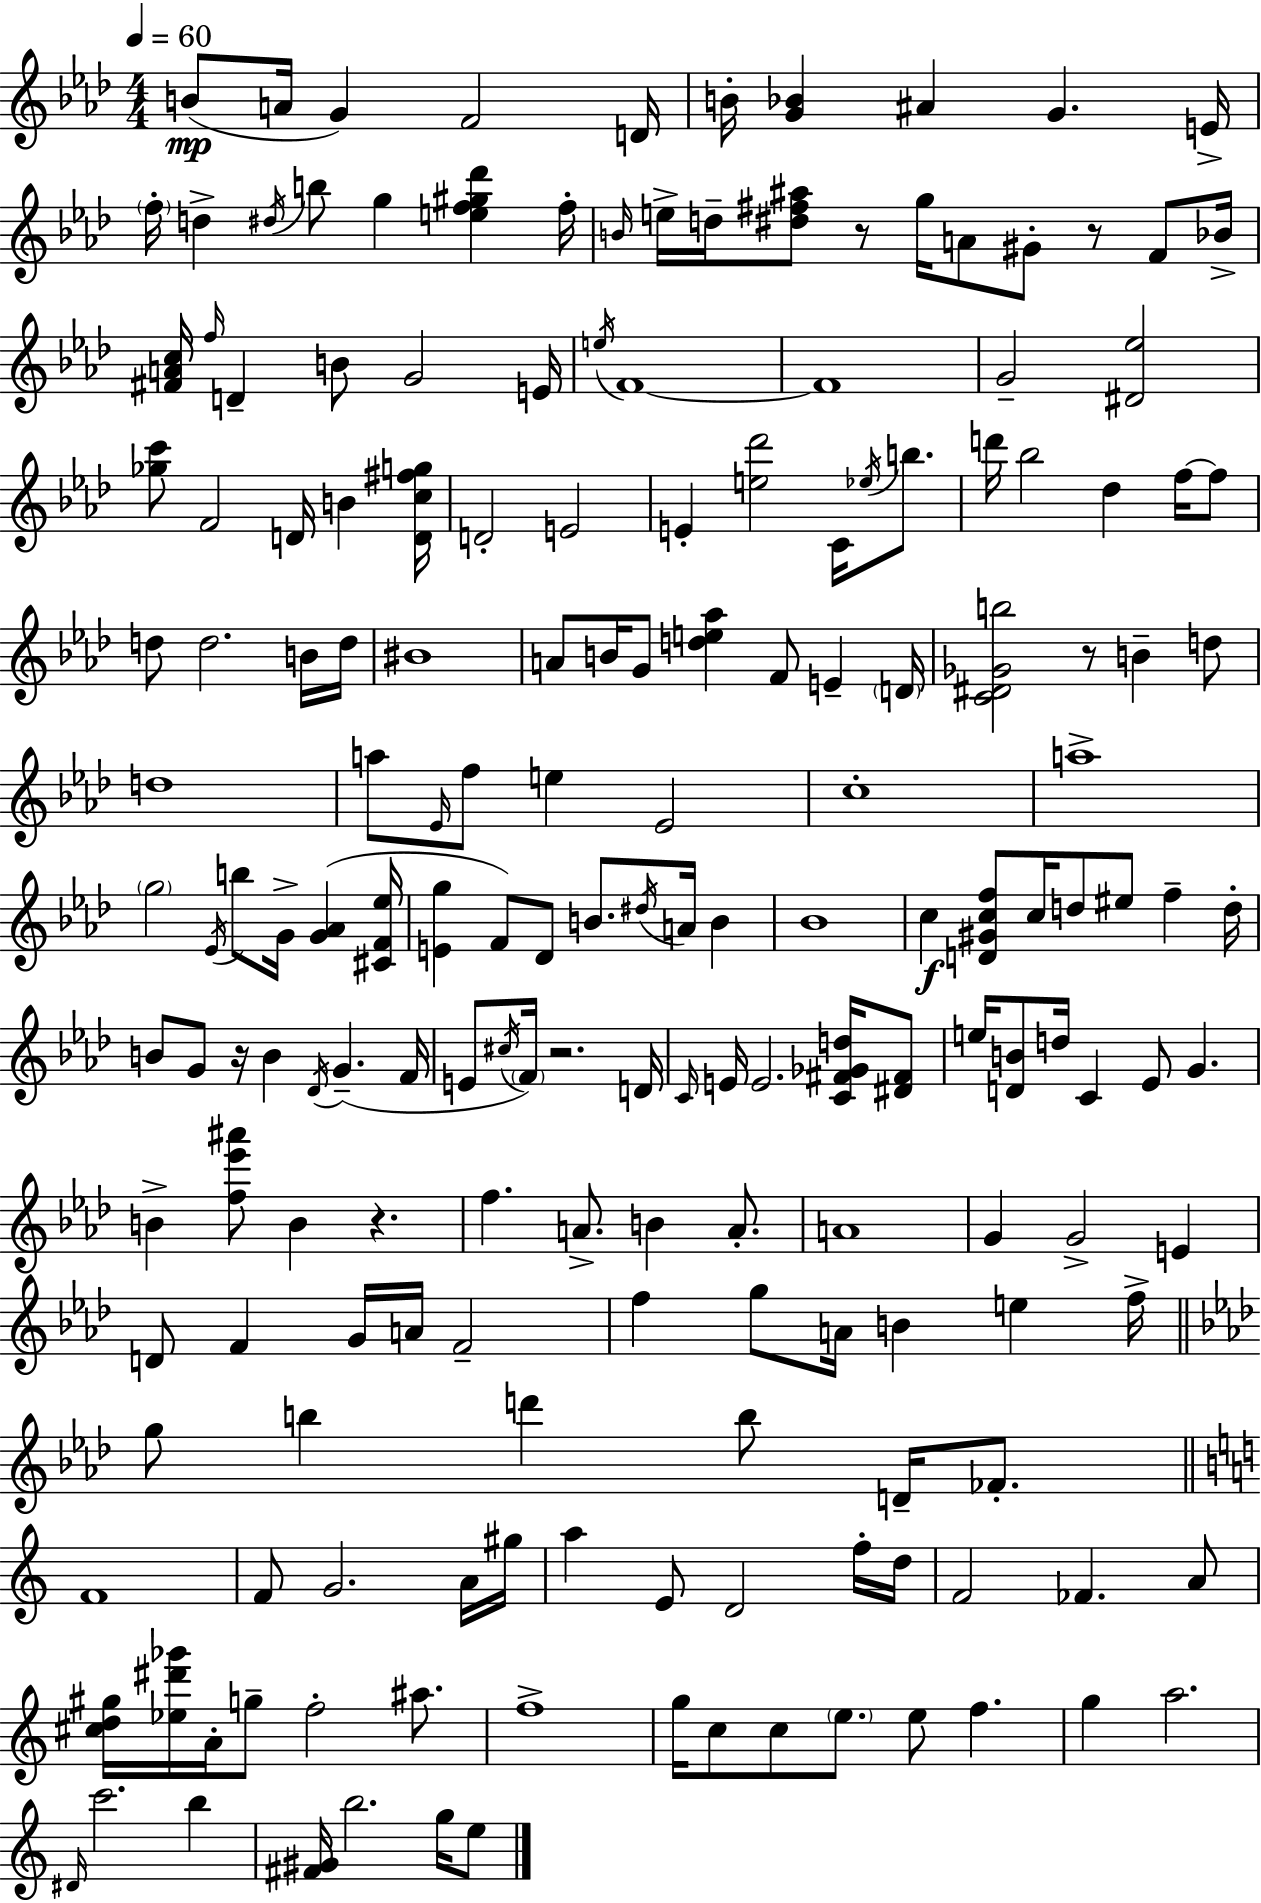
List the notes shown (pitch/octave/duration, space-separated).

B4/e A4/s G4/q F4/h D4/s B4/s [G4,Bb4]/q A#4/q G4/q. E4/s F5/s D5/q {D#5/s} B5/e G5/q [E5,F5,G#5,Db6]/q F5/s {B4/s} E5/s D5/s [D#5,F#5,A#5]/e R/e G5/s A4/e G#4/e R/e F4/e Bb4/s [F#4,A4,C5]/s {F5/s} D4/q B4/e G4/h E4/s {E5/s} F4/w F4/w G4/h [D#4,Eb5]/h [Gb5,C6]/e F4/h D4/s B4/q [D4,C5,F#5,G5]/s D4/h E4/h E4/q [E5,Db6]/h C4/s {Eb5/s} B5/e. D6/s Bb5/h Db5/q F5/s F5/e D5/e D5/h. B4/s D5/s B#4/w A4/e B4/s G4/e [D5,E5,Ab5]/q F4/e E4/q D4/s [C4,D#4,Gb4,B5]/h R/e B4/q D5/e D5/w A5/e {Eb4/s} F5/e E5/q Eb4/h C5/w A5/w G5/h {Eb4/s} B5/e G4/s [G4,Ab4]/q [C#4,F4,Eb5]/s [E4,G5]/q F4/e Db4/e B4/e. {D#5/s} A4/s B4/q Bb4/w C5/q [D4,G#4,C5,F5]/e C5/s D5/e E#5/e F5/q D5/s B4/e G4/e R/s B4/q {Db4/s} G4/q. F4/s E4/e {C#5/s} F4/s R/h. D4/s {C4/s} E4/s E4/h. [C4,F#4,Gb4,D5]/s [D#4,F#4]/e E5/s [D4,B4]/e D5/s C4/q Eb4/e G4/q. B4/q [F5,Eb6,A#6]/e B4/q R/q. F5/q. A4/e. B4/q A4/e. A4/w G4/q G4/h E4/q D4/e F4/q G4/s A4/s F4/h F5/q G5/e A4/s B4/q E5/q F5/s G5/e B5/q D6/q B5/e D4/s Fb4/e. F4/w F4/e G4/h. A4/s G#5/s A5/q E4/e D4/h F5/s D5/s F4/h Fb4/q. A4/e [C#5,D5,G#5]/s [Eb5,D#6,Gb6]/s A4/s G5/e F5/h A#5/e. F5/w G5/s C5/e C5/e E5/e. E5/e F5/q. G5/q A5/h. {D#4/s} C6/h. B5/q [F#4,G#4]/s B5/h. G5/s E5/e